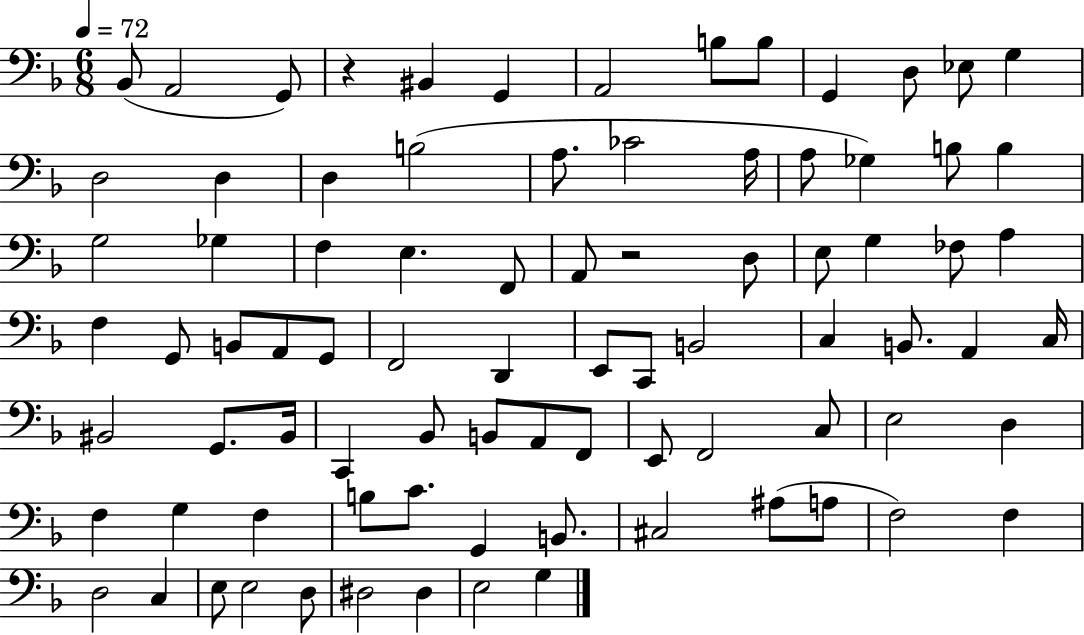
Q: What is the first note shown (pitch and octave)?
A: Bb2